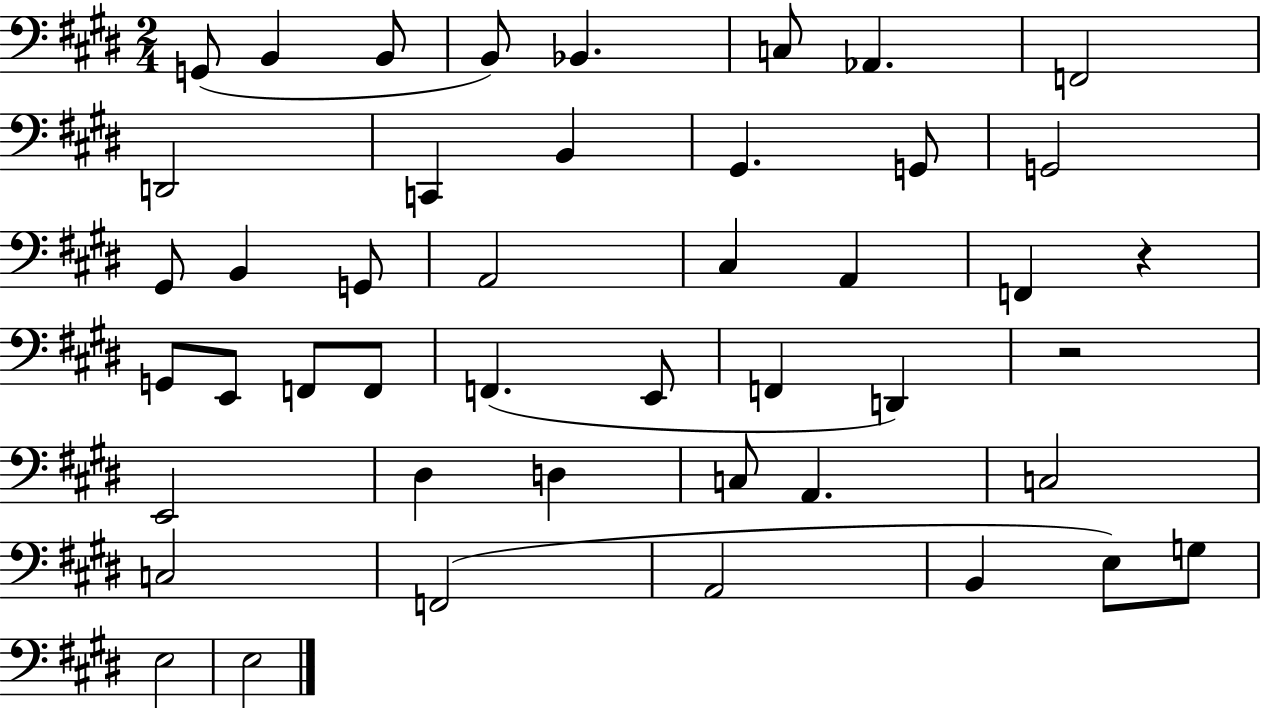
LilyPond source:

{
  \clef bass
  \numericTimeSignature
  \time 2/4
  \key e \major
  g,8( b,4 b,8 | b,8) bes,4. | c8 aes,4. | f,2 | \break d,2 | c,4 b,4 | gis,4. g,8 | g,2 | \break gis,8 b,4 g,8 | a,2 | cis4 a,4 | f,4 r4 | \break g,8 e,8 f,8 f,8 | f,4.( e,8 | f,4 d,4) | r2 | \break e,2 | dis4 d4 | c8 a,4. | c2 | \break c2 | f,2( | a,2 | b,4 e8) g8 | \break e2 | e2 | \bar "|."
}